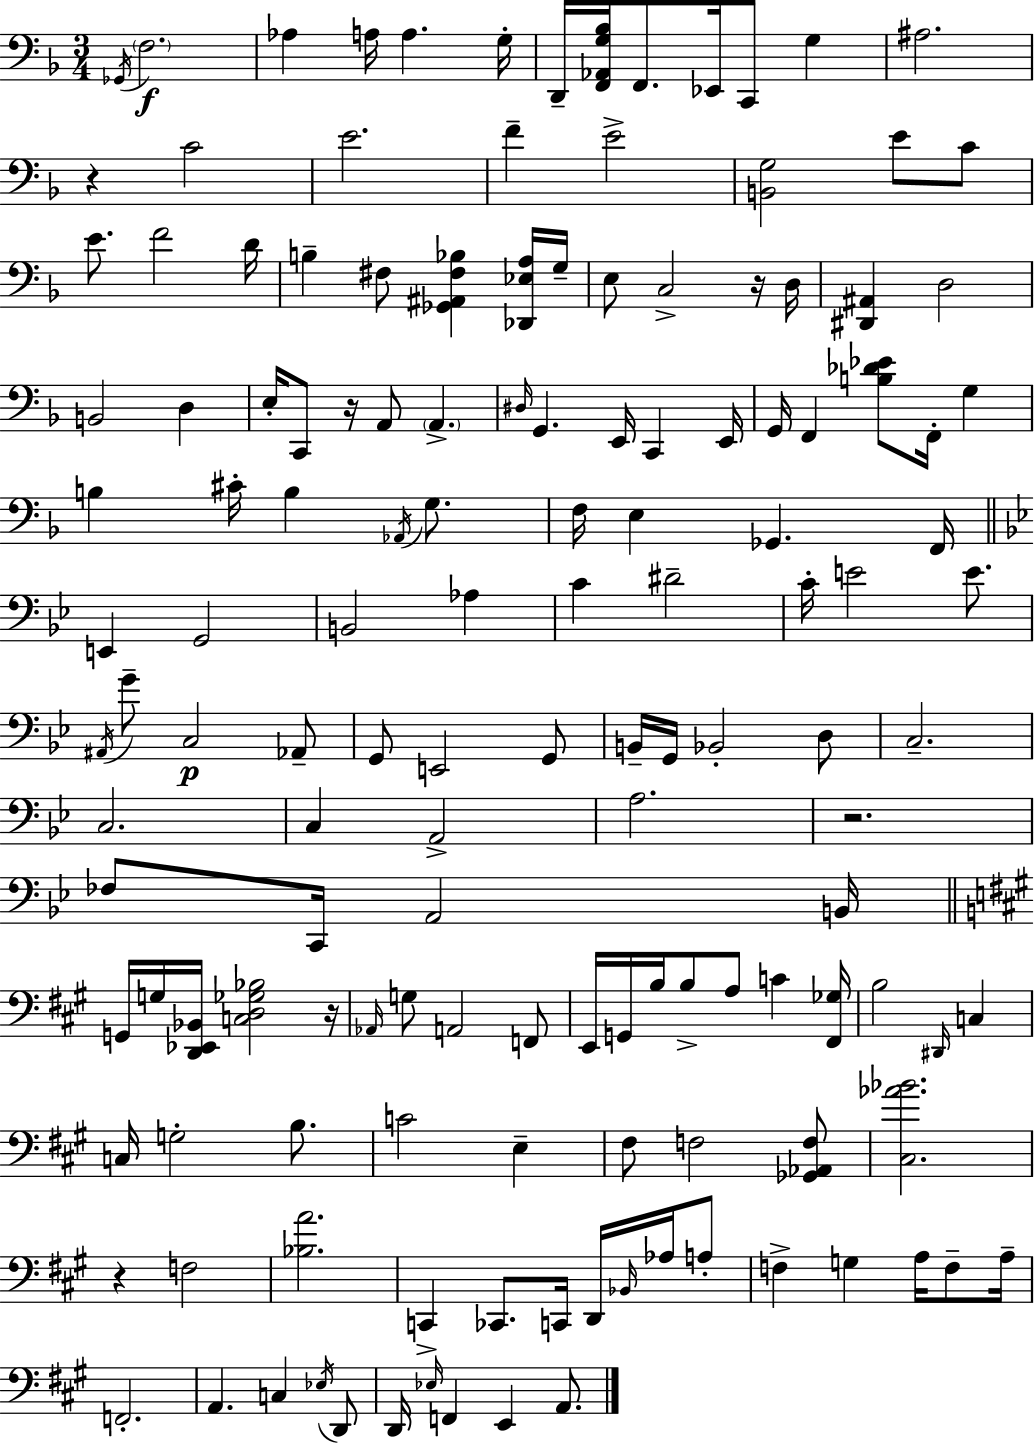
{Gb2/s} F3/h. Ab3/q A3/s A3/q. G3/s D2/s [F2,Ab2,G3,Bb3]/s F2/e. Eb2/s C2/e G3/q A#3/h. R/q C4/h E4/h. F4/q E4/h [B2,G3]/h E4/e C4/e E4/e. F4/h D4/s B3/q F#3/e [Gb2,A#2,F#3,Bb3]/q [Db2,Eb3,A3]/s G3/s E3/e C3/h R/s D3/s [D#2,A#2]/q D3/h B2/h D3/q E3/s C2/e R/s A2/e A2/q. {D#3/s} G2/q. E2/s C2/q E2/s G2/s F2/q [B3,Db4,Eb4]/e F2/s G3/q B3/q C#4/s B3/q {Ab2/s} G3/e. F3/s E3/q Gb2/q. F2/s E2/q G2/h B2/h Ab3/q C4/q D#4/h C4/s E4/h E4/e. {A#2/s} G4/e C3/h Ab2/e G2/e E2/h G2/e B2/s G2/s Bb2/h D3/e C3/h. C3/h. C3/q A2/h A3/h. R/h. Fb3/e C2/s A2/h B2/s G2/s G3/s [D2,Eb2,Bb2]/s [C3,D3,Gb3,Bb3]/h R/s {Ab2/s} G3/e A2/h F2/e E2/s G2/s B3/s B3/e A3/e C4/q [F#2,Gb3]/s B3/h {D#2/s} C3/q C3/s G3/h B3/e. C4/h E3/q F#3/e F3/h [Gb2,Ab2,F3]/e [C#3,Ab4,Bb4]/h. R/q F3/h [Bb3,A4]/h. C2/q Cb2/e. C2/s D2/s {Bb2/s} Ab3/s A3/e F3/q G3/q A3/s F3/e A3/s F2/h. A2/q. C3/q {Eb3/s} D2/e D2/s {Eb3/s} F2/q E2/q A2/e.